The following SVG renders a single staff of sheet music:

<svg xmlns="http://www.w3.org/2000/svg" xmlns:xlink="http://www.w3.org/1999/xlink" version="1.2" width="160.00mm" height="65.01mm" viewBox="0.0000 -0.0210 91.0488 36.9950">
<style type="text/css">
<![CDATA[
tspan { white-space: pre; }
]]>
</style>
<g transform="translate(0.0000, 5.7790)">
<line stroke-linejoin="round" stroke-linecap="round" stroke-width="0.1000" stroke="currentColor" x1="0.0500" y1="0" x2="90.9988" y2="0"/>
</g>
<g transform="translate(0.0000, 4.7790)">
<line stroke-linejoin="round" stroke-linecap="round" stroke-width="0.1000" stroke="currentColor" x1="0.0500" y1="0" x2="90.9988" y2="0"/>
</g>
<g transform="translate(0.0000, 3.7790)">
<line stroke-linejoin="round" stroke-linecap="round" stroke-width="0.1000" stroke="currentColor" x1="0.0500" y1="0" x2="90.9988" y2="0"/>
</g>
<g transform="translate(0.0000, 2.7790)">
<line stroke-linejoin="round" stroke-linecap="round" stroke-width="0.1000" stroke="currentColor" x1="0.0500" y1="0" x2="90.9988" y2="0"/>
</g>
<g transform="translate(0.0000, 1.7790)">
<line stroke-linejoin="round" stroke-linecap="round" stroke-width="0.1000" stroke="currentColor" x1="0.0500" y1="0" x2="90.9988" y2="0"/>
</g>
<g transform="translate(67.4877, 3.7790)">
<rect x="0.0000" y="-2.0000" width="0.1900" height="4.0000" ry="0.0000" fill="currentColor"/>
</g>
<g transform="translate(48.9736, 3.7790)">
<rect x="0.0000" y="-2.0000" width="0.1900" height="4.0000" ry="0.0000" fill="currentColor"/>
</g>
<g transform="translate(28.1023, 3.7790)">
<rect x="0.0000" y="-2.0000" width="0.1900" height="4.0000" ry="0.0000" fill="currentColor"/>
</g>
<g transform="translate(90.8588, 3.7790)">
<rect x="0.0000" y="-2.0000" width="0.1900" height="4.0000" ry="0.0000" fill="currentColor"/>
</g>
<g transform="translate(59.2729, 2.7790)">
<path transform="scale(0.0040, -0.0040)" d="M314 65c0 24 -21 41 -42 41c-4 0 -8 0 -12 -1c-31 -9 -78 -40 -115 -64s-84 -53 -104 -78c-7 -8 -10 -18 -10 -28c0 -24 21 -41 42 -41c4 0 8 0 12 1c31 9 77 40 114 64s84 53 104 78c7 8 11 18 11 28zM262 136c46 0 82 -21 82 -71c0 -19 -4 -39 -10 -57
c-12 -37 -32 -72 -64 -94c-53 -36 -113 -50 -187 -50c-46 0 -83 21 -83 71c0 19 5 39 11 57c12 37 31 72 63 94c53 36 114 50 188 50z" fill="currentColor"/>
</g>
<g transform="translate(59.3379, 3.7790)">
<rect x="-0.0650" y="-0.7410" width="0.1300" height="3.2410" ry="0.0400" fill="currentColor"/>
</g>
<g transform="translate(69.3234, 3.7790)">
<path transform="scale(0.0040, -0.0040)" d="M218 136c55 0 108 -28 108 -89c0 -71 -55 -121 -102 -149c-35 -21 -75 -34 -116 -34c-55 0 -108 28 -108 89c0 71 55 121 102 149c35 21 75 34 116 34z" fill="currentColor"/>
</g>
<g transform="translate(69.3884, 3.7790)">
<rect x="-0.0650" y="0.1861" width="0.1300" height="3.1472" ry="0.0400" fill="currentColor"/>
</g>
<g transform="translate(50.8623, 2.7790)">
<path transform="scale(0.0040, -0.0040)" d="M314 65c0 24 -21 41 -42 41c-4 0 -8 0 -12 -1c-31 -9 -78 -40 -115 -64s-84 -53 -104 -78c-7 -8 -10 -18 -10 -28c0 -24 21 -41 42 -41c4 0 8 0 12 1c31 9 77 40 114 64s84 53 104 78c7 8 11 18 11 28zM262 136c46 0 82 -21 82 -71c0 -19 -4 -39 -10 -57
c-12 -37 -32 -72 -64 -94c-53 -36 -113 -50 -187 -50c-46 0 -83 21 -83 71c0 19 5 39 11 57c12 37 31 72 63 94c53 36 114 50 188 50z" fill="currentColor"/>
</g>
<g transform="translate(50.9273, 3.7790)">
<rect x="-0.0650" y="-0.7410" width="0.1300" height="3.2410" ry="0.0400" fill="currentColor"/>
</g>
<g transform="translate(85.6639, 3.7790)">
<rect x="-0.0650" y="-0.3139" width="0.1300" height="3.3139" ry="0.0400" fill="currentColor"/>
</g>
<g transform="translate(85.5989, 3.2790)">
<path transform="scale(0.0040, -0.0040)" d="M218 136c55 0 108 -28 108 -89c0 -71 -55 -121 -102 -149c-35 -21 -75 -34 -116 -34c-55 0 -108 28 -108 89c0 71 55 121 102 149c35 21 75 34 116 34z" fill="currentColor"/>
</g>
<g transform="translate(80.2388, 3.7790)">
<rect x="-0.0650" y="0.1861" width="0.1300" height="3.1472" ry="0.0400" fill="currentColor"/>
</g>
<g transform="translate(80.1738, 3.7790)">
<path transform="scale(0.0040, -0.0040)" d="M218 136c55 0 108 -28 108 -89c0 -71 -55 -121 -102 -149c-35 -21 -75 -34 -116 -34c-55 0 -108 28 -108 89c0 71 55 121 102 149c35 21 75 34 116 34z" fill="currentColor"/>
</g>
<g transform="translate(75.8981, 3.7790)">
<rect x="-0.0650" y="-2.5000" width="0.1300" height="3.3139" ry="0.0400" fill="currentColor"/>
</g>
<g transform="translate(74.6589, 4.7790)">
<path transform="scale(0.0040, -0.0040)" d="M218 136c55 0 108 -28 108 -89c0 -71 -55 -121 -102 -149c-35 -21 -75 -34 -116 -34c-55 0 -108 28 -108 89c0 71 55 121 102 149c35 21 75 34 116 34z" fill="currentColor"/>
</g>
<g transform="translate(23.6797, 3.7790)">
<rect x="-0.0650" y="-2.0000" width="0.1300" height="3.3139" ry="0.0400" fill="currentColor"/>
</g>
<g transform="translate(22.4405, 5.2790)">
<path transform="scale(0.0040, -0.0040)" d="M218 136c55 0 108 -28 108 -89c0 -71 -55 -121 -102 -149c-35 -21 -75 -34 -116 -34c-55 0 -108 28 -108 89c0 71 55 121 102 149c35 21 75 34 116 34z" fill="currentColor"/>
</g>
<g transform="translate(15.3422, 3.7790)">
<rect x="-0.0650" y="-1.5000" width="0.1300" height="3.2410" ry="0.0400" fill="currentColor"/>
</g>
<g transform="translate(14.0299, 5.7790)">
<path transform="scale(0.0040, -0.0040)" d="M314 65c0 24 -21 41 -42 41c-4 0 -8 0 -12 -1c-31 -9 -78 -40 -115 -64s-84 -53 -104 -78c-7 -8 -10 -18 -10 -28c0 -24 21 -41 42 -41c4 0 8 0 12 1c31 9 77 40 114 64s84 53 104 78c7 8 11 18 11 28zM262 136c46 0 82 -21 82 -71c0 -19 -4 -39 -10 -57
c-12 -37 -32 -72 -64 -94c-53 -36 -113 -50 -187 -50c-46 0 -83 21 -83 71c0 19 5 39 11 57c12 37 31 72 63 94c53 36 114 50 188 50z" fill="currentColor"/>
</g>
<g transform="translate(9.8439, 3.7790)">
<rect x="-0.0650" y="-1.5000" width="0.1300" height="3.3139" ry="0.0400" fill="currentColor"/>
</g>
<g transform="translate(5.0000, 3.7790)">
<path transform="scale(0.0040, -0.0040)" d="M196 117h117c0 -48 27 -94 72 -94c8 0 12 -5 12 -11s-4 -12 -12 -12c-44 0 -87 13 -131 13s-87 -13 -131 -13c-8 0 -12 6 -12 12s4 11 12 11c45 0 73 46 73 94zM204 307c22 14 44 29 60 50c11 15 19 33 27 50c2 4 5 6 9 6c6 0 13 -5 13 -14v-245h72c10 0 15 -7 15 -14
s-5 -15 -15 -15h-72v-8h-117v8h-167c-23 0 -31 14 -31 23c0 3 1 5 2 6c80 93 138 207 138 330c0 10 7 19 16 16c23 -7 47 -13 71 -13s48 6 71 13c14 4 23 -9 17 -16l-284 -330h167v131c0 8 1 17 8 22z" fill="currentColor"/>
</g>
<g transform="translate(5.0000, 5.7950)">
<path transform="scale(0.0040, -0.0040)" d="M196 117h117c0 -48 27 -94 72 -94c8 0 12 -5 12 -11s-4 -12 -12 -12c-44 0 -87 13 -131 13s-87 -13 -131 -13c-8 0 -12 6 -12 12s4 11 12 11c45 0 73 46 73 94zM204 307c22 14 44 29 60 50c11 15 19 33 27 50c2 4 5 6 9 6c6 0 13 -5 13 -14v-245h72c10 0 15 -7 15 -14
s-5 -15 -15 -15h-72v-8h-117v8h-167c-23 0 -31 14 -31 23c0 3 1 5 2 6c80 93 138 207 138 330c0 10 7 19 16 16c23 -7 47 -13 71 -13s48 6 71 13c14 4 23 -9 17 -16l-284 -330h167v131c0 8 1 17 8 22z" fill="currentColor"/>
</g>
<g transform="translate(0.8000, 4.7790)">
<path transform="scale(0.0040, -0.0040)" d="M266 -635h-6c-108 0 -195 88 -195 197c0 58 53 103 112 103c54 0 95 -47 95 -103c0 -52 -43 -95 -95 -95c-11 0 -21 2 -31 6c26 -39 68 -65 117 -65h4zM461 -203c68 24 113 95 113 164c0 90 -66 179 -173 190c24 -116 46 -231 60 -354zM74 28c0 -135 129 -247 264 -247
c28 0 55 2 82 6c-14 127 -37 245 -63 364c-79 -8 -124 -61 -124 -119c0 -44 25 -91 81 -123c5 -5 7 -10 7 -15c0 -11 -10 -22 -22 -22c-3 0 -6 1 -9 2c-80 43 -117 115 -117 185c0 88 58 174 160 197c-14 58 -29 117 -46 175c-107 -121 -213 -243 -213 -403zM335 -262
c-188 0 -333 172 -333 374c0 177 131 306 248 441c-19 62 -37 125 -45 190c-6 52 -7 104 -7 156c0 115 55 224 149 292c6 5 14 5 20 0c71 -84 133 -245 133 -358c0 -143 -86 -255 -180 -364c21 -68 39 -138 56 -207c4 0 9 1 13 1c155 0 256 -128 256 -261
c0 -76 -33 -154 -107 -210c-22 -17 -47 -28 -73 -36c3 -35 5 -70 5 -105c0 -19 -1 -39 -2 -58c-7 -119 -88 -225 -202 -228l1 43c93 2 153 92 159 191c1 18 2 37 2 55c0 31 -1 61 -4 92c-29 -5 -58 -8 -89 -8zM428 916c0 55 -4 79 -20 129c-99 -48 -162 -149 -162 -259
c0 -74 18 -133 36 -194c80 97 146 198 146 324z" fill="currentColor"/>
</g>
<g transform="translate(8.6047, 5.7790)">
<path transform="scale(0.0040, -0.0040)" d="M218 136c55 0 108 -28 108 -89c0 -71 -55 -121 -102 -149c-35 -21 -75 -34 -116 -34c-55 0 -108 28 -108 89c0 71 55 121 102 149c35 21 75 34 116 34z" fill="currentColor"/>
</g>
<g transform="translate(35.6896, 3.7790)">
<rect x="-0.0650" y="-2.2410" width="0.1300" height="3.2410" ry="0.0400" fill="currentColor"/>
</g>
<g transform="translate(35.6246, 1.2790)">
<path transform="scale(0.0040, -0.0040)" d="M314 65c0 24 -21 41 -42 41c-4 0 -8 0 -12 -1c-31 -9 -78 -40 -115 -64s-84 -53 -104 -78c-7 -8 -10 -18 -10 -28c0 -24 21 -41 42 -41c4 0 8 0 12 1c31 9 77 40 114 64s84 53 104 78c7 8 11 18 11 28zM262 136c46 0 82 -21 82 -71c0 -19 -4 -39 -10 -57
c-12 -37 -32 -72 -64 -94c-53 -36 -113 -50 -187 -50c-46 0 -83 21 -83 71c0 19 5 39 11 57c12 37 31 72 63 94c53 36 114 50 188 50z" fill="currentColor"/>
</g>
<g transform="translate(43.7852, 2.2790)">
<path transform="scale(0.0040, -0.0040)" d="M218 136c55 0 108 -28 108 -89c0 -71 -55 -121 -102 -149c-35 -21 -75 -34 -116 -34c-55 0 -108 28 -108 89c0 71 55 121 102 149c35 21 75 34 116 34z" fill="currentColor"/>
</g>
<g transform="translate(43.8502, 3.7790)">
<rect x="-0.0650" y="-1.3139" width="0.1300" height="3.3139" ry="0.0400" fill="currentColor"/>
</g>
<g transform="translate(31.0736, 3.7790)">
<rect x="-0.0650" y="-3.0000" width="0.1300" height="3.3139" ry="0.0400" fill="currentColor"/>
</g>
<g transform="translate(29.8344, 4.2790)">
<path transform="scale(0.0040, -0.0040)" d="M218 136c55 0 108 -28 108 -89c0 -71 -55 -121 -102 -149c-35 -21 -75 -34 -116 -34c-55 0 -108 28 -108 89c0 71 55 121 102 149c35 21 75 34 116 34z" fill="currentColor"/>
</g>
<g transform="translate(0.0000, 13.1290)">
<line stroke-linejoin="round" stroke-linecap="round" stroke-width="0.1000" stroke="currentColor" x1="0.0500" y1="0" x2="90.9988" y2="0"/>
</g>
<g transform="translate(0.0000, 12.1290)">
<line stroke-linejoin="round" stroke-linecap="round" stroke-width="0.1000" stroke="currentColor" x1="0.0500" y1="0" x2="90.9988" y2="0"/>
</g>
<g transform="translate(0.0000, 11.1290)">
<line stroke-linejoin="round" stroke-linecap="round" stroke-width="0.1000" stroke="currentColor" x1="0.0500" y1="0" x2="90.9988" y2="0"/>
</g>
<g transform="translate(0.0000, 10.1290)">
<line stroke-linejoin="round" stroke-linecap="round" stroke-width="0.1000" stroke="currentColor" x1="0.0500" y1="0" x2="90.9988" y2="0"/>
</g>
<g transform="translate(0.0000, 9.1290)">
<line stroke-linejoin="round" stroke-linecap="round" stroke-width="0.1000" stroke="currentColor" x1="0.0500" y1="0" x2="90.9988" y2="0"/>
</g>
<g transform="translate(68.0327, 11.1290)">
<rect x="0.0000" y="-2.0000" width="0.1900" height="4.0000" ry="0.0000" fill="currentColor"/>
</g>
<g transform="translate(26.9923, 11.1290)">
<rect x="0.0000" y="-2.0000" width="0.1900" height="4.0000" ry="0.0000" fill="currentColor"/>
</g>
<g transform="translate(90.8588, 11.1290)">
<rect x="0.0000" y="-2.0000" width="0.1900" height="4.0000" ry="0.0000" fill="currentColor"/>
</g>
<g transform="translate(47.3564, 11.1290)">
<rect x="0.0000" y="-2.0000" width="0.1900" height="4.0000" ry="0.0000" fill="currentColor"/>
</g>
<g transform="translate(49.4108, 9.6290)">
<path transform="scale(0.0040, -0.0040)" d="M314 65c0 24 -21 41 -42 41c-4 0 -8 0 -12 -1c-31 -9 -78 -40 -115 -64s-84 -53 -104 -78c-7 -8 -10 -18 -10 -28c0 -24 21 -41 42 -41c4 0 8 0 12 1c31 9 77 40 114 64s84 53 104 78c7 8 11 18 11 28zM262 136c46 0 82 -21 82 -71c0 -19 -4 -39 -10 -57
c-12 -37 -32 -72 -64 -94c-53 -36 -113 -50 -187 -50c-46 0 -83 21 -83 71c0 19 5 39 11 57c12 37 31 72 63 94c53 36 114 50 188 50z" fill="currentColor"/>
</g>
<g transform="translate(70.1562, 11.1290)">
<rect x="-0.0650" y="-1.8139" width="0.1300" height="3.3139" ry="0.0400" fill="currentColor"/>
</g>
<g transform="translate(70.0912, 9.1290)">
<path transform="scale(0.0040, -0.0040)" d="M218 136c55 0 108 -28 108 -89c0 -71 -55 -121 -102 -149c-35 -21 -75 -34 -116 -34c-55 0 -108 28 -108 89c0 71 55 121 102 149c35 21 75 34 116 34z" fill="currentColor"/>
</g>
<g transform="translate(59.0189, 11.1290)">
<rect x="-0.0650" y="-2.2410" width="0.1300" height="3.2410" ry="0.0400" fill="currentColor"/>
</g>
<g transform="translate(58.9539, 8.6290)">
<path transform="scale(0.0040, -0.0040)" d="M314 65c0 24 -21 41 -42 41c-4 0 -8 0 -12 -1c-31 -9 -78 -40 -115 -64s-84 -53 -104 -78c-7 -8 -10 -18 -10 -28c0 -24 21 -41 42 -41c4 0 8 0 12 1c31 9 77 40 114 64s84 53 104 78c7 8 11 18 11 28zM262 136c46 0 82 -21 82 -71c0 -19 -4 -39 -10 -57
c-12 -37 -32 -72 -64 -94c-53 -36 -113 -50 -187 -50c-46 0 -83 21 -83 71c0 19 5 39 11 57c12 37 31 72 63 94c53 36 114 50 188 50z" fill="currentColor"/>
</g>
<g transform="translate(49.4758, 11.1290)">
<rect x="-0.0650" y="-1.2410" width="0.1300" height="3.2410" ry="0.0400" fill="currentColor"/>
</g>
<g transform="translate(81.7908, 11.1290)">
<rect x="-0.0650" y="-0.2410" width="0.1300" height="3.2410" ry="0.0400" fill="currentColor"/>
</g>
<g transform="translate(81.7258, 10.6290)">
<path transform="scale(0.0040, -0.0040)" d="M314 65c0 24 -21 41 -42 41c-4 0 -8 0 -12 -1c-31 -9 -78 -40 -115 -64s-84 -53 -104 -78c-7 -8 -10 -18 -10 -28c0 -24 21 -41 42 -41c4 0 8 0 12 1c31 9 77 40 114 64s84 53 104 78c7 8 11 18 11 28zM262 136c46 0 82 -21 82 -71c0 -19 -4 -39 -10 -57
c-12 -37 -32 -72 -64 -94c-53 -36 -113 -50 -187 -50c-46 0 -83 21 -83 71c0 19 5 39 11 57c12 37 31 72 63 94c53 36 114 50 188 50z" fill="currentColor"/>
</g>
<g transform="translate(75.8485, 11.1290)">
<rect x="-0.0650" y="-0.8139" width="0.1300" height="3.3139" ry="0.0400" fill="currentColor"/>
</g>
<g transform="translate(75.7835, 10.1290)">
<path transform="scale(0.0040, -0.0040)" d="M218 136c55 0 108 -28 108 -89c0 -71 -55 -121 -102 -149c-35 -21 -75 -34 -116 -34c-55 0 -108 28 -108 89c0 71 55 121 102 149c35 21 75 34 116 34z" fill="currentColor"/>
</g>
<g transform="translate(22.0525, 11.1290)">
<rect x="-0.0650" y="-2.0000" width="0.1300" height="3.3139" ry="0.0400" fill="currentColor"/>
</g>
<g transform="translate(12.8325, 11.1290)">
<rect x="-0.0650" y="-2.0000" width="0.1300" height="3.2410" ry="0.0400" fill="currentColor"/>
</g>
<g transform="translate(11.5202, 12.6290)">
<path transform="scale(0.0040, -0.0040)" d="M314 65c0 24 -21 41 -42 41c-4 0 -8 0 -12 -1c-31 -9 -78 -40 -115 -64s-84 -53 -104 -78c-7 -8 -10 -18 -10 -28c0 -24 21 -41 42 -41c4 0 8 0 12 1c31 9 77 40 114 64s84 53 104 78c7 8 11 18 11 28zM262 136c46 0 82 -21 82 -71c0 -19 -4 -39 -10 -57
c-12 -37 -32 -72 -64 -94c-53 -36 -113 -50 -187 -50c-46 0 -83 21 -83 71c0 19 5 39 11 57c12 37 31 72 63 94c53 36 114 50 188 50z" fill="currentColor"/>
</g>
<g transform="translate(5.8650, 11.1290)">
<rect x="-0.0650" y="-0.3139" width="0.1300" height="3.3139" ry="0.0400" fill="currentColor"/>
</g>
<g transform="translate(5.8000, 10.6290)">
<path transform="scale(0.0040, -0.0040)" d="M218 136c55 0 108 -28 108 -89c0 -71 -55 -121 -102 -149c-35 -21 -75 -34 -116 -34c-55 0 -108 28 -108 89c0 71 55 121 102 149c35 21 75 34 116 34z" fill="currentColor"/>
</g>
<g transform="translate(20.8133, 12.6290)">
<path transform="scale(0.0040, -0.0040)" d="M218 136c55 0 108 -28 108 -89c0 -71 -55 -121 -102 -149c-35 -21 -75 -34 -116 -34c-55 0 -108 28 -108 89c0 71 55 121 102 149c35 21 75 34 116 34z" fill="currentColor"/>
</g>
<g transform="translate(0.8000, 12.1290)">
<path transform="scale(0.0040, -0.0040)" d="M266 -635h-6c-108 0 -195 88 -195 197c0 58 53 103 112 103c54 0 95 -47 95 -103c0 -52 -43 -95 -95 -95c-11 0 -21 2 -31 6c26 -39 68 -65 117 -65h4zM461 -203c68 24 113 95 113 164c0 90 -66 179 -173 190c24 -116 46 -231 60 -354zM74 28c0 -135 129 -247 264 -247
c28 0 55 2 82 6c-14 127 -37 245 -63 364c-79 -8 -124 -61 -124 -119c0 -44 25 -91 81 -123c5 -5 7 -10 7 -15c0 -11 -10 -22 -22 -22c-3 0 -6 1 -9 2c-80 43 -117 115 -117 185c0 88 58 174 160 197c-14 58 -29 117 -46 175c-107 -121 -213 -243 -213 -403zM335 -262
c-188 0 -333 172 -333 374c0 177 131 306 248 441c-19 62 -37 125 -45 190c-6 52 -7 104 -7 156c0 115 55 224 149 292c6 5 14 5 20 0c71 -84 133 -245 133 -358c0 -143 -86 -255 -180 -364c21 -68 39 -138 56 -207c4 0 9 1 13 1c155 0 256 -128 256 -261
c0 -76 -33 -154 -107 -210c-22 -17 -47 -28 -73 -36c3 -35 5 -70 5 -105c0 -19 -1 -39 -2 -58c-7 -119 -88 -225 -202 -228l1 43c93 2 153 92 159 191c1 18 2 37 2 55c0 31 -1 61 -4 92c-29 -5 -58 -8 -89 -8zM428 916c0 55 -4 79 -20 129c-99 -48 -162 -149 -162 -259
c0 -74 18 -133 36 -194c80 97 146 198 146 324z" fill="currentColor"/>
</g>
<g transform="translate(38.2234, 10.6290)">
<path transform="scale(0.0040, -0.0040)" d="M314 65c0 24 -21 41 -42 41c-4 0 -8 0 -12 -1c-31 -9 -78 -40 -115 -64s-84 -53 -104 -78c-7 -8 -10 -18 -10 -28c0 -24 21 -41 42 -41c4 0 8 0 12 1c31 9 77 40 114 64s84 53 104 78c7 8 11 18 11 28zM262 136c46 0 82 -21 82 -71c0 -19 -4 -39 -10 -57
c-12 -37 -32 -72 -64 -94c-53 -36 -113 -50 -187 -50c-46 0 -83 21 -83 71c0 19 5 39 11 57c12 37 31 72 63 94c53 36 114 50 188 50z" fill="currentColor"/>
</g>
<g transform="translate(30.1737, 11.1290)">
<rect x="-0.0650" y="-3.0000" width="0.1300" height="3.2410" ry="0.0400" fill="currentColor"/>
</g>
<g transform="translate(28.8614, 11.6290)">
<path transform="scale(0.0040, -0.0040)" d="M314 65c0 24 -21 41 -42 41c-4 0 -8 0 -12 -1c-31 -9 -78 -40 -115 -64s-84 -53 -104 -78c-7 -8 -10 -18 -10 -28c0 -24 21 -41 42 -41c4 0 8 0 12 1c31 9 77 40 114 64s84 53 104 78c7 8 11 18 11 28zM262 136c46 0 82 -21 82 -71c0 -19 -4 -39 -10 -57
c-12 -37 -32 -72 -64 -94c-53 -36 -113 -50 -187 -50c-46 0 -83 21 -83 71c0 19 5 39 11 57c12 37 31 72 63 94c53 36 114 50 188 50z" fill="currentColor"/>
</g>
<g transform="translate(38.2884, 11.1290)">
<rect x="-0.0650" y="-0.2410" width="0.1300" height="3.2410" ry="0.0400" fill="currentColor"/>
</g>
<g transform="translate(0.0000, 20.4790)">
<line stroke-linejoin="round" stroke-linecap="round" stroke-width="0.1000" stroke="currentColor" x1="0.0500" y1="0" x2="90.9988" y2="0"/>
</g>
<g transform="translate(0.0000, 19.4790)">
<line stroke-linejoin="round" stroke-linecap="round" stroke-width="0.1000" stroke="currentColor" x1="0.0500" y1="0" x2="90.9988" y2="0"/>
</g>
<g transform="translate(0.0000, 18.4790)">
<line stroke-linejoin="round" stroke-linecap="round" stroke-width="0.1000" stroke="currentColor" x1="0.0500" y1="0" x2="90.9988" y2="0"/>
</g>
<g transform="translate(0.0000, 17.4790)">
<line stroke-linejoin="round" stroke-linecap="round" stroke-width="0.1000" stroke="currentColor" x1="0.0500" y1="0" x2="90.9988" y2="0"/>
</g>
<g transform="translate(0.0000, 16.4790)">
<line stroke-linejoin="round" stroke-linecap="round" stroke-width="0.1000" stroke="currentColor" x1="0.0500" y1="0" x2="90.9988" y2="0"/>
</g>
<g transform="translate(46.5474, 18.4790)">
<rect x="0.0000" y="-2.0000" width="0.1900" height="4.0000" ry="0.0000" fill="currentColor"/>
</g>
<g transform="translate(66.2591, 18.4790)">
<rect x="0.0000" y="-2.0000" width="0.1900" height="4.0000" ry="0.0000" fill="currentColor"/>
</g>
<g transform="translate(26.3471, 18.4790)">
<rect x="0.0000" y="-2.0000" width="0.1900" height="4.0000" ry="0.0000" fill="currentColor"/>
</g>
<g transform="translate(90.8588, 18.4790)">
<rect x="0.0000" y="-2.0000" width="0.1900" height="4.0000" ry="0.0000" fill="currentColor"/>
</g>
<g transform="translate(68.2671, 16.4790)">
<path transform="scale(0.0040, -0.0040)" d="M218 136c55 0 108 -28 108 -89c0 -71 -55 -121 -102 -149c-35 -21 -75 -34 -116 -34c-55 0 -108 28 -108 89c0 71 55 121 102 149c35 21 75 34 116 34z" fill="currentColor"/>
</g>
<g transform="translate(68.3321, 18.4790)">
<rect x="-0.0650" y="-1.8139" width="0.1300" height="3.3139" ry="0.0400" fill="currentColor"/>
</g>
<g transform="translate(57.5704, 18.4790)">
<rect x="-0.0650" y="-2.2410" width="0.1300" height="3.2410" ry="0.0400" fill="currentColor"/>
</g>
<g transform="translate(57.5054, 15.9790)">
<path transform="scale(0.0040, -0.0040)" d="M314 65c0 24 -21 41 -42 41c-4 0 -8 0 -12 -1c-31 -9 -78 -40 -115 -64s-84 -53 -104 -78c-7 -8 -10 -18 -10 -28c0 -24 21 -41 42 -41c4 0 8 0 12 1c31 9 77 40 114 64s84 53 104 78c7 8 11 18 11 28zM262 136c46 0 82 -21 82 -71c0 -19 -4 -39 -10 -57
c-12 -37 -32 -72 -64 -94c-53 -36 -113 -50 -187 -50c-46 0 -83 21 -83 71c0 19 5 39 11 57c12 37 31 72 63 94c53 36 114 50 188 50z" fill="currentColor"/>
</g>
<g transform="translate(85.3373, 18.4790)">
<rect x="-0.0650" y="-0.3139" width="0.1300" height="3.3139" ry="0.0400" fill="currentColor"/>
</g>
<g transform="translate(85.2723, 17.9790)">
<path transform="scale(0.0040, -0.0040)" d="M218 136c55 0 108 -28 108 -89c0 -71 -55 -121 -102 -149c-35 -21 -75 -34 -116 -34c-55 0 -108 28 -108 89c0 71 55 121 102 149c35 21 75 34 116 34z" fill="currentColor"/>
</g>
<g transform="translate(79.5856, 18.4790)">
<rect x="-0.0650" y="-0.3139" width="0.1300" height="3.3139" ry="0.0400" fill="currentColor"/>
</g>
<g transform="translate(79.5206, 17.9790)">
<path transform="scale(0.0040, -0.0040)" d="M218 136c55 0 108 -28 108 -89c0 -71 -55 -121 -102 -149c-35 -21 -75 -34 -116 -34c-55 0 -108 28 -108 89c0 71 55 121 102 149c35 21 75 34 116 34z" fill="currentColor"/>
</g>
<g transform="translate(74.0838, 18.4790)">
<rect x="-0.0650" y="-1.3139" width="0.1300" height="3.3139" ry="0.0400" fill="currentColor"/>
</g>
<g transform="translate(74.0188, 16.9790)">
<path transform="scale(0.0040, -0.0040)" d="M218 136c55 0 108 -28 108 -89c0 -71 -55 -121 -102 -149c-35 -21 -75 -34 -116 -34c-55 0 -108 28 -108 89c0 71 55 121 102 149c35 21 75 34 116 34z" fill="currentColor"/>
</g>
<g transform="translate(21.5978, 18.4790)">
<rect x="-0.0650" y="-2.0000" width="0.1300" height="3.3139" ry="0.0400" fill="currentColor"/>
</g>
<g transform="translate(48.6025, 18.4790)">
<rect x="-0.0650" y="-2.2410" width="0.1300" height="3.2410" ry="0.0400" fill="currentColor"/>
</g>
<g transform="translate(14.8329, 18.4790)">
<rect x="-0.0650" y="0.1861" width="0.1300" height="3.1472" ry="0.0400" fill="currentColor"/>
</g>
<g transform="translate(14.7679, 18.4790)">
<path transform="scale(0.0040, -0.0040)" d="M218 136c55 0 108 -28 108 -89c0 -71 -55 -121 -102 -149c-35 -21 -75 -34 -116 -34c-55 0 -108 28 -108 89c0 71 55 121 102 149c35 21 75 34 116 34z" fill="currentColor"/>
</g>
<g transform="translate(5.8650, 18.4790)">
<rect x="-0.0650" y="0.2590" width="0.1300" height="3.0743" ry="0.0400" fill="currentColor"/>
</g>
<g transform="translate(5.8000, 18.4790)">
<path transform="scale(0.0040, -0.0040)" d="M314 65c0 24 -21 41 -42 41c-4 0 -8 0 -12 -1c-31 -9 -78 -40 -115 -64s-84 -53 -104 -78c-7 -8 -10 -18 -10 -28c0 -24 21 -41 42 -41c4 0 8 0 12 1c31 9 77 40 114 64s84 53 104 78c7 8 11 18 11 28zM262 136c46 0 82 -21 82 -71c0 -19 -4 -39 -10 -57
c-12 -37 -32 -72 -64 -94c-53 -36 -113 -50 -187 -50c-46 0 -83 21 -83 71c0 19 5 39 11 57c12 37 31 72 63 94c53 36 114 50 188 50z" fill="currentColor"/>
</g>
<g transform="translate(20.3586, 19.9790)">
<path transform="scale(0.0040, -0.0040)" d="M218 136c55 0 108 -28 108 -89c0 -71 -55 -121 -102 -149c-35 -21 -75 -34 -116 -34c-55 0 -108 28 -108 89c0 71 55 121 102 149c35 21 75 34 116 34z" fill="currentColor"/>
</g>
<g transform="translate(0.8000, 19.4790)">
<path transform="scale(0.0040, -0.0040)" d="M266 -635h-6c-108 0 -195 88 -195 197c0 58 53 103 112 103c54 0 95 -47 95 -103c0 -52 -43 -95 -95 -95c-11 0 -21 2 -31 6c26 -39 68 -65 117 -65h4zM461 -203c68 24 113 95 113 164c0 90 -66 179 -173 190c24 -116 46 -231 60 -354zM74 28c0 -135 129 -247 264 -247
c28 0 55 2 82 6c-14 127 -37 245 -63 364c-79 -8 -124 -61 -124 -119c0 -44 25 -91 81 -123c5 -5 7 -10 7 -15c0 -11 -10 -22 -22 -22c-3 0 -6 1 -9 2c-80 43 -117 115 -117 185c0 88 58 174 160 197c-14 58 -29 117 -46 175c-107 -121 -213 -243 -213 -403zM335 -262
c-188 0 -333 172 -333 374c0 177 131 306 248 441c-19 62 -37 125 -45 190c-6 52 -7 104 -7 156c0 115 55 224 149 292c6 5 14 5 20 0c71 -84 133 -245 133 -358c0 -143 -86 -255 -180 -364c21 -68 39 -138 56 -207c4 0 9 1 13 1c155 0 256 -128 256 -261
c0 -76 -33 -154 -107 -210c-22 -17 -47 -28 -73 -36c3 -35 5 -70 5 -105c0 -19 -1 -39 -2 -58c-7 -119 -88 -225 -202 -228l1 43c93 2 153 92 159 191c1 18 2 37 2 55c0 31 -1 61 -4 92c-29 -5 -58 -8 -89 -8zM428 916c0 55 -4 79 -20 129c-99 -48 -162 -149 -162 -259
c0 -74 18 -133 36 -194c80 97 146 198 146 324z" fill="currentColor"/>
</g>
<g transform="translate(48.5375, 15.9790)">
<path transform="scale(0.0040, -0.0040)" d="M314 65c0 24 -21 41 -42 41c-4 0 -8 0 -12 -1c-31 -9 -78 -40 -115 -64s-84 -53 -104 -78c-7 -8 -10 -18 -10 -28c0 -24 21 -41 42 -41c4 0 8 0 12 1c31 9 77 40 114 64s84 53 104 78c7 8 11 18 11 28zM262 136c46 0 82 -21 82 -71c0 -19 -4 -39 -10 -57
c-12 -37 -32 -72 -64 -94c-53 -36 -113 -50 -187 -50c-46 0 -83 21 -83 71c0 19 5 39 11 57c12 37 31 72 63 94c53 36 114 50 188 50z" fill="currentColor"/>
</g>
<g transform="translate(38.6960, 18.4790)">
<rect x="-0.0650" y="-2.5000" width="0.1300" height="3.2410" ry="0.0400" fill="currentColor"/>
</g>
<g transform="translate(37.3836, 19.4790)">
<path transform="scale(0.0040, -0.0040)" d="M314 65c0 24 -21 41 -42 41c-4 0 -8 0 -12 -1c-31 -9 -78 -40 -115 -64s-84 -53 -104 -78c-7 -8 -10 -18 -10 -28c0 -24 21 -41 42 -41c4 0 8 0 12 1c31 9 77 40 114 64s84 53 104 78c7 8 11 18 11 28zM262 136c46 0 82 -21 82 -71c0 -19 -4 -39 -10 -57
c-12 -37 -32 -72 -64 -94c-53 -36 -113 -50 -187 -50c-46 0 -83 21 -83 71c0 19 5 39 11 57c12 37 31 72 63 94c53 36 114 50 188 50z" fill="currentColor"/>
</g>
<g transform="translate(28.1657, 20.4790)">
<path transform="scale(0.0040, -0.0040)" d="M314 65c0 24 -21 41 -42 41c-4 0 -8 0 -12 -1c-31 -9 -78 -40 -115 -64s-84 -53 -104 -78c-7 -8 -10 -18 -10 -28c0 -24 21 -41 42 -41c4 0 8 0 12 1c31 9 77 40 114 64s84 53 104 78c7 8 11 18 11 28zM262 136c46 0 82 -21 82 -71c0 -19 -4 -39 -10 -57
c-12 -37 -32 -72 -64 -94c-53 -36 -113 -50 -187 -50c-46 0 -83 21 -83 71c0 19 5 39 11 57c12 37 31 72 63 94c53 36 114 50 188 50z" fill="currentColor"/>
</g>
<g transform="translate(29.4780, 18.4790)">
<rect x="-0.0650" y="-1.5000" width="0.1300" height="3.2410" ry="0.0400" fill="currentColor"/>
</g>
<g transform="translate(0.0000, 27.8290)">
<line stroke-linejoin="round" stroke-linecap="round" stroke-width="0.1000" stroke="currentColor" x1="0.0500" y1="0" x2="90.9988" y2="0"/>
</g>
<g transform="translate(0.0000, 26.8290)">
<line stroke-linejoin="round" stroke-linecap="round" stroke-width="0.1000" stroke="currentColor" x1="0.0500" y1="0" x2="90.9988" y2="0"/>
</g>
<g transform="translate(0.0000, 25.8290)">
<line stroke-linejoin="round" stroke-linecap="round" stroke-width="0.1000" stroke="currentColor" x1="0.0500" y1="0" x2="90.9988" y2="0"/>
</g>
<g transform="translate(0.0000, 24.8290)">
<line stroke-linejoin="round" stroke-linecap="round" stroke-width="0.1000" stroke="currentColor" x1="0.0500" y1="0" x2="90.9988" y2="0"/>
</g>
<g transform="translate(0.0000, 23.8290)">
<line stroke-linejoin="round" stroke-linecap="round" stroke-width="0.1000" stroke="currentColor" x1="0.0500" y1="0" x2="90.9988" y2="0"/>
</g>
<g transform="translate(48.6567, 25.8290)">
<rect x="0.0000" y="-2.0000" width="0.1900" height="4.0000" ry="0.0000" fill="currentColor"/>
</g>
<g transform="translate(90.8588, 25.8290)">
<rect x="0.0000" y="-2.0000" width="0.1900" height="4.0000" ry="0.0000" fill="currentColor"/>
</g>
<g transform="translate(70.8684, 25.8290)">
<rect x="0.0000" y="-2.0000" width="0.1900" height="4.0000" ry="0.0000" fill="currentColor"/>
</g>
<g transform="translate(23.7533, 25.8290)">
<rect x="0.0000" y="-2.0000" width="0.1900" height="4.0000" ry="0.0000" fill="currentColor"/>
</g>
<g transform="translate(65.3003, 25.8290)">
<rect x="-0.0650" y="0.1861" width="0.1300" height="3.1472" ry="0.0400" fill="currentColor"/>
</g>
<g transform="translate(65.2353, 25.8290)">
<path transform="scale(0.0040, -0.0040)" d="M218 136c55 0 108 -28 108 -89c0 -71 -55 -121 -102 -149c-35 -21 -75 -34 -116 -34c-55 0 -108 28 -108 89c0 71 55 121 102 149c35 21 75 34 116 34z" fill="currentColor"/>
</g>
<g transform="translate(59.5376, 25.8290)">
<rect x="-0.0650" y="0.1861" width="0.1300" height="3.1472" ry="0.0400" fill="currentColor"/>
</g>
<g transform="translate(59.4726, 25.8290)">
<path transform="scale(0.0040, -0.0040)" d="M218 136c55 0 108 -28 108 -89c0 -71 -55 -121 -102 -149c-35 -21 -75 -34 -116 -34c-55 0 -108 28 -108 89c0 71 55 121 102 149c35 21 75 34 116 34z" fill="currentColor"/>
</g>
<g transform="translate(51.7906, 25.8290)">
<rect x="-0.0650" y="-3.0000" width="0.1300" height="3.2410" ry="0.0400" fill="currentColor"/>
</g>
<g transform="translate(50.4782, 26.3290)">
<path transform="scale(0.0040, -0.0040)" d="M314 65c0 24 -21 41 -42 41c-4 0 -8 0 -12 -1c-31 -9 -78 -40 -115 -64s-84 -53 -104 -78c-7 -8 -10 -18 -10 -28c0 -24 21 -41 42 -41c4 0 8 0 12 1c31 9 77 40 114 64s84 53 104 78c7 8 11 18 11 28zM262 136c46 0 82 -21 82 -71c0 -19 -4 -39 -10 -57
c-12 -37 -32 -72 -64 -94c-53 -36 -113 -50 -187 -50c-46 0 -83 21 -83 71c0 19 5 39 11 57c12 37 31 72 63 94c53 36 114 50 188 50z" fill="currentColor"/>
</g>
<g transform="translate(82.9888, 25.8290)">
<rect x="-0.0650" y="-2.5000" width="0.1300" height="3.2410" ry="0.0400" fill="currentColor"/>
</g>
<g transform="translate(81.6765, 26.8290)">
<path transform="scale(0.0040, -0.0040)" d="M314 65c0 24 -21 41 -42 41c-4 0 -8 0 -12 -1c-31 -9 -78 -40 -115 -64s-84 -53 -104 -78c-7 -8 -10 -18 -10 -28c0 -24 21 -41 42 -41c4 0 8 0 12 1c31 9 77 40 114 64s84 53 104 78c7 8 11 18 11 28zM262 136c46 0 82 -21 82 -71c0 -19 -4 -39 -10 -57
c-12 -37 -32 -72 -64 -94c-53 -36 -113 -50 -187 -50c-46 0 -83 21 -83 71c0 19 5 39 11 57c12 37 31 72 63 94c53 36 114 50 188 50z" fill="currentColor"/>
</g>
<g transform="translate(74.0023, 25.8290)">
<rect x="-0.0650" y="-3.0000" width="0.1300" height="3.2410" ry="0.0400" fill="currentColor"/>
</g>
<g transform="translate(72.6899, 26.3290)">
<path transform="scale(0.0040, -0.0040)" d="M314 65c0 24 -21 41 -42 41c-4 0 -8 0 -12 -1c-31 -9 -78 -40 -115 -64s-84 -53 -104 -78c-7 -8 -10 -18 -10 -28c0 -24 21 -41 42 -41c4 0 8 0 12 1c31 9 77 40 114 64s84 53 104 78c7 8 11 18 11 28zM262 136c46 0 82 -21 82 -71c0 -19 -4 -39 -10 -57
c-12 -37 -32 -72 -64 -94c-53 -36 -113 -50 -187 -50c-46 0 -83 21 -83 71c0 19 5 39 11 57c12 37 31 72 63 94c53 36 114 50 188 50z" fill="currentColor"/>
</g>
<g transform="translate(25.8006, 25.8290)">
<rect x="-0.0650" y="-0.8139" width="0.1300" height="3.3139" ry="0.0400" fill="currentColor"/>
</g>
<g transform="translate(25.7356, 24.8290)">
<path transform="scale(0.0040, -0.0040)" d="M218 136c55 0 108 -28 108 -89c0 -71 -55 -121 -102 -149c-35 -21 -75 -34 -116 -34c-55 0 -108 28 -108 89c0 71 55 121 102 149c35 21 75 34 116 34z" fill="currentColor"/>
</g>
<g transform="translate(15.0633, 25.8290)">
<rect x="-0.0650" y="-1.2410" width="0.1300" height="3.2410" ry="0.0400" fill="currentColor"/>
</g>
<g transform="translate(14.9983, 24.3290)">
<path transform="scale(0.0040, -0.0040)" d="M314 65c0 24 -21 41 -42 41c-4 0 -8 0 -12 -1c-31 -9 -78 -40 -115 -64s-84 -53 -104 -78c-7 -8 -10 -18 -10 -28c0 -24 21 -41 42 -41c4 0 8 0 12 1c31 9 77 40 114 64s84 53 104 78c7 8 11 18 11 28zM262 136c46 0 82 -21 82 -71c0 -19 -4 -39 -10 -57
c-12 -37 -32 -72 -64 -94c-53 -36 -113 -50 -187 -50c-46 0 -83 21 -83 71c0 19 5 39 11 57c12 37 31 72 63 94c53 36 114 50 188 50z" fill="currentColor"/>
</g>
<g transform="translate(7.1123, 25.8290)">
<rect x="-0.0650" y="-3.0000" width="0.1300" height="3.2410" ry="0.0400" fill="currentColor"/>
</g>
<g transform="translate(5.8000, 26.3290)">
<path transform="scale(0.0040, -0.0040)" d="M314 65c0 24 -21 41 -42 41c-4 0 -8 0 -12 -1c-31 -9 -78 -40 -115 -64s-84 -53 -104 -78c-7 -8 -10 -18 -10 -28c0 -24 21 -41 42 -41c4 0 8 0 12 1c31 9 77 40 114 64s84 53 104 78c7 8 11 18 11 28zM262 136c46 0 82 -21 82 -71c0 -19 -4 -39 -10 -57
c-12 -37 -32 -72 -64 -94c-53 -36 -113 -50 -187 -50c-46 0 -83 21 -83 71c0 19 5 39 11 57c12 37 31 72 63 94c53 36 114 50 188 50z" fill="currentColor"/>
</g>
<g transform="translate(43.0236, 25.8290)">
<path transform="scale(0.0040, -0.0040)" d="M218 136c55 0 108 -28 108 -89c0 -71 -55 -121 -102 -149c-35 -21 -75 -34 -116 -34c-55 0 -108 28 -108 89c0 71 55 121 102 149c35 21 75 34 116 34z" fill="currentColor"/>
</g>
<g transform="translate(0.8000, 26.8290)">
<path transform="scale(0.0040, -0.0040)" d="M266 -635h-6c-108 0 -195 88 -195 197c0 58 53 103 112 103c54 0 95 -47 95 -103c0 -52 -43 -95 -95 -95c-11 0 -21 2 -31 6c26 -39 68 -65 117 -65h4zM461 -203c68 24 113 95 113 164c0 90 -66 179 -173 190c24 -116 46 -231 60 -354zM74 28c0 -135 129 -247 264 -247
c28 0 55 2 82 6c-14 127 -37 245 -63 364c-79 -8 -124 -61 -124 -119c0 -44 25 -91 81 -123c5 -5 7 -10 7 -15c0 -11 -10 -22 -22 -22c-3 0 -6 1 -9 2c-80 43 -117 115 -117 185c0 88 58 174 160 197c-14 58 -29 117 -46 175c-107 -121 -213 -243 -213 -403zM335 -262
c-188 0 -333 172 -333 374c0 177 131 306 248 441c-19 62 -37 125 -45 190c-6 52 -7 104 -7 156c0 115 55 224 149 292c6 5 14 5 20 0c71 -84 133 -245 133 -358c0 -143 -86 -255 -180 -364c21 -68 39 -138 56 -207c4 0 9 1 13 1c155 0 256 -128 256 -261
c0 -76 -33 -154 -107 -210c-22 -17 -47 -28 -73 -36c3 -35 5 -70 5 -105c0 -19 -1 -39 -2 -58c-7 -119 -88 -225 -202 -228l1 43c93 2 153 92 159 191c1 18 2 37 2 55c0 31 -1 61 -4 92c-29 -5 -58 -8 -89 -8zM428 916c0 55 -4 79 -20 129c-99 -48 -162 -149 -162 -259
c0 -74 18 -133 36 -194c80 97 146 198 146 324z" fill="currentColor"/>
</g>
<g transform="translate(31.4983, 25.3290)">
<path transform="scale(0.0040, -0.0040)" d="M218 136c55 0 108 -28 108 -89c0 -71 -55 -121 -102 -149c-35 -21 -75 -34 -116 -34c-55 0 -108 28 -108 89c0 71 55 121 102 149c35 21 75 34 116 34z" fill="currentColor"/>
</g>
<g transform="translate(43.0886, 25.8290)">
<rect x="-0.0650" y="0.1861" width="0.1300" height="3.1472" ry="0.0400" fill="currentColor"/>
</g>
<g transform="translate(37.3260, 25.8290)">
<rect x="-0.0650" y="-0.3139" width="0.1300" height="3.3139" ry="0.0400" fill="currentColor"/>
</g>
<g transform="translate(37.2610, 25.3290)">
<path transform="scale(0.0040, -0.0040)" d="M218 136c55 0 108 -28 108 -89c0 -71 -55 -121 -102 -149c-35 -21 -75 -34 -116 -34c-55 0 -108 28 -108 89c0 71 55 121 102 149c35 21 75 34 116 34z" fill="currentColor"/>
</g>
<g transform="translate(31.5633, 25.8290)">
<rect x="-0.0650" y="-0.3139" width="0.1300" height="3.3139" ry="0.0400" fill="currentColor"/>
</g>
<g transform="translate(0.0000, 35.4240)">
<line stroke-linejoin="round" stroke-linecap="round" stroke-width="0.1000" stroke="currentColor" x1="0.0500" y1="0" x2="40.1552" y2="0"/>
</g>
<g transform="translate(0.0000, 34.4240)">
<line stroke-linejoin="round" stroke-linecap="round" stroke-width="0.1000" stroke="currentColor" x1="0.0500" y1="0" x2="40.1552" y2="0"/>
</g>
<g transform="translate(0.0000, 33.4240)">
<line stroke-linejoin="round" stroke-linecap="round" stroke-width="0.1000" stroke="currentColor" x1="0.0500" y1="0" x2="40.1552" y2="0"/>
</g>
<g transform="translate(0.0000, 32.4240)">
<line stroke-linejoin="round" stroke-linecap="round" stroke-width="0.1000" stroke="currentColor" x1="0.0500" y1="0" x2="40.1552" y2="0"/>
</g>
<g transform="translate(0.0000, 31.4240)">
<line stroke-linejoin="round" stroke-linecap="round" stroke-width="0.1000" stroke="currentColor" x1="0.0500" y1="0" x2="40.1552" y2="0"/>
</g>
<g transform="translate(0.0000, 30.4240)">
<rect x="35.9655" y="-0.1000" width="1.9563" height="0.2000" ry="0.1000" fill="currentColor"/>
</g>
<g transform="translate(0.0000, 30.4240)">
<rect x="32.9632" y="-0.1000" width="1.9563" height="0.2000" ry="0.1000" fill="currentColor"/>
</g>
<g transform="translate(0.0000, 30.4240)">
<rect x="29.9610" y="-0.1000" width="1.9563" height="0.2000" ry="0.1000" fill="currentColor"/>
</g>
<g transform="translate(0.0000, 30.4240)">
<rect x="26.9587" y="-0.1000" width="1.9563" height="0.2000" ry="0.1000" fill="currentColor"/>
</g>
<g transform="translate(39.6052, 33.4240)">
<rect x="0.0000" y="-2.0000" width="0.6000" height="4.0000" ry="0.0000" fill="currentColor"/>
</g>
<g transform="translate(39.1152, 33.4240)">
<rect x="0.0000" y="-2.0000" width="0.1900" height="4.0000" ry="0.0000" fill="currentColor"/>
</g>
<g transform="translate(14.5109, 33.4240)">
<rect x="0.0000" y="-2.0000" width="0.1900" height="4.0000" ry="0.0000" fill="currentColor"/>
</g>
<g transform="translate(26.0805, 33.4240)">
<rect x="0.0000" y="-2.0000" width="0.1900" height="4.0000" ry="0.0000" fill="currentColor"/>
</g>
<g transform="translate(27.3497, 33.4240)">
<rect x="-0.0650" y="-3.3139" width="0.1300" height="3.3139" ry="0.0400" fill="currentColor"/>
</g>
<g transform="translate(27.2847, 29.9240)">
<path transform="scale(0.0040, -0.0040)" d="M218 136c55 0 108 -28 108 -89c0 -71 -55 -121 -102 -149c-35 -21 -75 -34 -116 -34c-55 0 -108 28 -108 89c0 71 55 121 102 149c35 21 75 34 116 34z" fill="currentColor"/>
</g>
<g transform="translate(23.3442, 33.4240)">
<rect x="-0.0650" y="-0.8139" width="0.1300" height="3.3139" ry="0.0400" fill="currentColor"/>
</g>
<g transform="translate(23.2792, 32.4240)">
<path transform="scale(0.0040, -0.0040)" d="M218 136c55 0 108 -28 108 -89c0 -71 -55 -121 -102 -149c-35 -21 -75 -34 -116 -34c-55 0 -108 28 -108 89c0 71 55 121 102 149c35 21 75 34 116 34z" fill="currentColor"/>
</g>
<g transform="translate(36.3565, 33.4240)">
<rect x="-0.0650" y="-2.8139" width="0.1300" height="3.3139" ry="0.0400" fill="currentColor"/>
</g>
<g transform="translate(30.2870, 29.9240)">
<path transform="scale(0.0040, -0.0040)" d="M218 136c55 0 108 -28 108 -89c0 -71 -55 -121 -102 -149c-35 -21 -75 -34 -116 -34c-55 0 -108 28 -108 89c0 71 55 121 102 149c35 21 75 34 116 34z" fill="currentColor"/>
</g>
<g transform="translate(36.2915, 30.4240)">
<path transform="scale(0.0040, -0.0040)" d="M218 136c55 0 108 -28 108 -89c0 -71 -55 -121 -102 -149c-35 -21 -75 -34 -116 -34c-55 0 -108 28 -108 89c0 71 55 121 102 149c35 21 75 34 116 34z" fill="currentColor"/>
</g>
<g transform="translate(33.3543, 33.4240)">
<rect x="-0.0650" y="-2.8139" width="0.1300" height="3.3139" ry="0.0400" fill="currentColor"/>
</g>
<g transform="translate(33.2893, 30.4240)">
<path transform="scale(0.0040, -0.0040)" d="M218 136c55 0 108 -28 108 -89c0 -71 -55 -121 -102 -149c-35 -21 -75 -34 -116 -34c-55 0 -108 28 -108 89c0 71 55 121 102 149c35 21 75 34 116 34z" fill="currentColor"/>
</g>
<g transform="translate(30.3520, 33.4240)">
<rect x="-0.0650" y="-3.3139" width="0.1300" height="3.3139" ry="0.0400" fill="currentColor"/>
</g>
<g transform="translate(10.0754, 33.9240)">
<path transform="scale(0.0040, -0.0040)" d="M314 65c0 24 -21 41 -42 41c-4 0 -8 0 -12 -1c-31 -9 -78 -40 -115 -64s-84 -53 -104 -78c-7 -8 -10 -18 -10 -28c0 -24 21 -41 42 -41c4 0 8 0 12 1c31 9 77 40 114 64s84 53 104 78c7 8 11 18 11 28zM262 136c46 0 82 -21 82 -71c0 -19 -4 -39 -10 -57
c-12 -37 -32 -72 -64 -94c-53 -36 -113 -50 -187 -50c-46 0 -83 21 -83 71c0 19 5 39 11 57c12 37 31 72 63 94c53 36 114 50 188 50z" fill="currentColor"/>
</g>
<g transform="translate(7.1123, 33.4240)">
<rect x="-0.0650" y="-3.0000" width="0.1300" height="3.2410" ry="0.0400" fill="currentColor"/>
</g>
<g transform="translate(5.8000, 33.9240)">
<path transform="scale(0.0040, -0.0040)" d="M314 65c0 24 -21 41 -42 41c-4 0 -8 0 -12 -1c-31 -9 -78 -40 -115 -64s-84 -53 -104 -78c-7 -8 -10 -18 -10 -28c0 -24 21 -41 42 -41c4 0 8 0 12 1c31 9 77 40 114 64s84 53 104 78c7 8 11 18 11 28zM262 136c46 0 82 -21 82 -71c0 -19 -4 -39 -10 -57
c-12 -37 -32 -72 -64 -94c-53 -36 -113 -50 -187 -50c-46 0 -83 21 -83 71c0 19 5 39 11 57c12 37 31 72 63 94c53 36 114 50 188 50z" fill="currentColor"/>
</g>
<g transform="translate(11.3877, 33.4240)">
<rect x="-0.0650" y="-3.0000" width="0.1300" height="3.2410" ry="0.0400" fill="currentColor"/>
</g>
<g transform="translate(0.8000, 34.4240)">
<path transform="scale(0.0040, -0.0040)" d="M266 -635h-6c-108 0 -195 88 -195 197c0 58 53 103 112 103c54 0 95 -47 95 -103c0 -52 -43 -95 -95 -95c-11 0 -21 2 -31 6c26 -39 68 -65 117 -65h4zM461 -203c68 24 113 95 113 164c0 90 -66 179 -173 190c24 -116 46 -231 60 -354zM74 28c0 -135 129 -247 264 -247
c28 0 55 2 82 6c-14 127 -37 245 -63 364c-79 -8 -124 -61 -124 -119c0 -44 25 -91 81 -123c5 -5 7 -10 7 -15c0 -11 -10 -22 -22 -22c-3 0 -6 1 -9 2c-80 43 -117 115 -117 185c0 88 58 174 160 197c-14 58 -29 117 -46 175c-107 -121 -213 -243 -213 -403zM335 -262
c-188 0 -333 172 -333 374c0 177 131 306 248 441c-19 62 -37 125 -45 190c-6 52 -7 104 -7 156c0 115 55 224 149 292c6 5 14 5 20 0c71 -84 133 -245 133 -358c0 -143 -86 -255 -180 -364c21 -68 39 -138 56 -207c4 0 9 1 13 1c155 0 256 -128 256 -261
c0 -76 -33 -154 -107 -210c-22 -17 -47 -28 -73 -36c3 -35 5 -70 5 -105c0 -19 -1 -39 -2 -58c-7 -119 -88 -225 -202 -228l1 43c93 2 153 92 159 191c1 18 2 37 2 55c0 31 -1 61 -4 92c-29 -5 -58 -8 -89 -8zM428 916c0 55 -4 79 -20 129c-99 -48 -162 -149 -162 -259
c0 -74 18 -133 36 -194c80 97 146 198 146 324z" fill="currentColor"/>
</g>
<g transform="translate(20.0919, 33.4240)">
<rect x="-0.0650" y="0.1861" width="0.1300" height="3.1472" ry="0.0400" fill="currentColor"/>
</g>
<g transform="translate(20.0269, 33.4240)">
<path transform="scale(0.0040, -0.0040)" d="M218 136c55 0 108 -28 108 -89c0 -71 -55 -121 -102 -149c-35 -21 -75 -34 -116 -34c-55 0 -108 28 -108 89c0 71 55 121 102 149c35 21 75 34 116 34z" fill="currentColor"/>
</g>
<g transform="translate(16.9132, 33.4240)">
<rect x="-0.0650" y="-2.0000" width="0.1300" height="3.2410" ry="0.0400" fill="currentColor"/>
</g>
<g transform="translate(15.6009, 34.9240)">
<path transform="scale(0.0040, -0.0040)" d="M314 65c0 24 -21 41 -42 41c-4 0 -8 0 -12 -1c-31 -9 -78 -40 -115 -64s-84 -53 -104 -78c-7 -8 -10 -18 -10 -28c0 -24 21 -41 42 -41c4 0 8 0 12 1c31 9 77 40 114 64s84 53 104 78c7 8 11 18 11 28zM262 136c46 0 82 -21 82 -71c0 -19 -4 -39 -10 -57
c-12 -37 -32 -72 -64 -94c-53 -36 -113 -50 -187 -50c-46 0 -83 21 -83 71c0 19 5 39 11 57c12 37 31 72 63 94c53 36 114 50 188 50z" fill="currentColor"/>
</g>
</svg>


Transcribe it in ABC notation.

X:1
T:
M:4/4
L:1/8
K:C
E2 E4 F2 | A2 g4 e2 | d4 d4 | B2 G2 B2 c2 |
c2 F4 F2 | A4 c4 | e4 g4 | f2 d2 c4 |
B4 B2 F2 | E4 G4 | g4 g4 | f2 e2 c2 c2 |
A4 e4 | d2 c2 c2 B2 | A4 B2 B2 | A4 G4 |
A4 A4 | F4 B2 d2 | b2 b2 a2 a2 |]